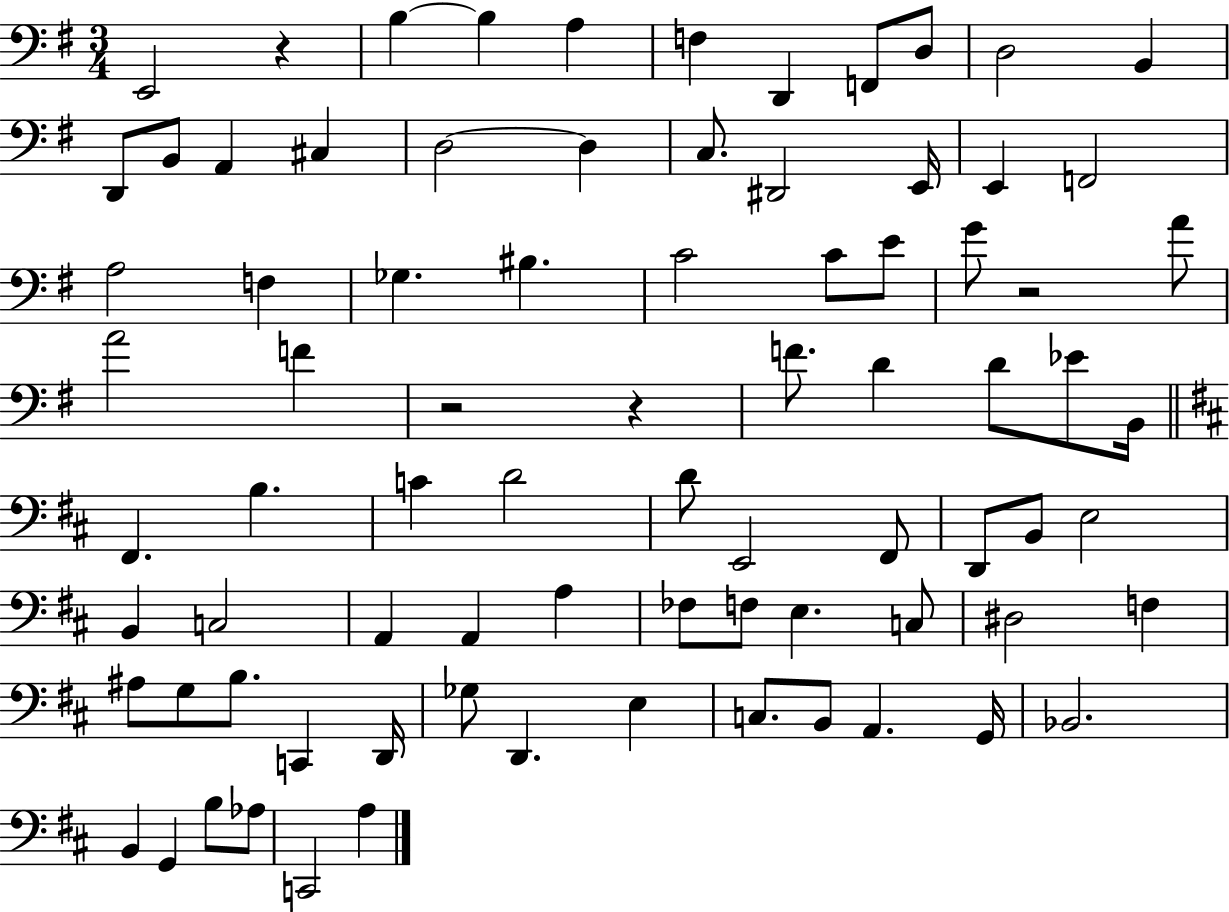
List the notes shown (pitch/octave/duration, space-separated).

E2/h R/q B3/q B3/q A3/q F3/q D2/q F2/e D3/e D3/h B2/q D2/e B2/e A2/q C#3/q D3/h D3/q C3/e. D#2/h E2/s E2/q F2/h A3/h F3/q Gb3/q. B#3/q. C4/h C4/e E4/e G4/e R/h A4/e A4/h F4/q R/h R/q F4/e. D4/q D4/e Eb4/e B2/s F#2/q. B3/q. C4/q D4/h D4/e E2/h F#2/e D2/e B2/e E3/h B2/q C3/h A2/q A2/q A3/q Fb3/e F3/e E3/q. C3/e D#3/h F3/q A#3/e G3/e B3/e. C2/q D2/s Gb3/e D2/q. E3/q C3/e. B2/e A2/q. G2/s Bb2/h. B2/q G2/q B3/e Ab3/e C2/h A3/q